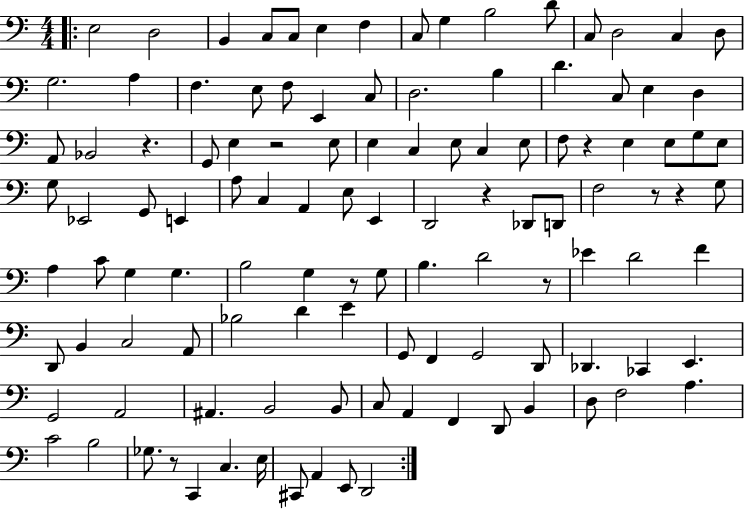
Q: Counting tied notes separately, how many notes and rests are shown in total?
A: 115